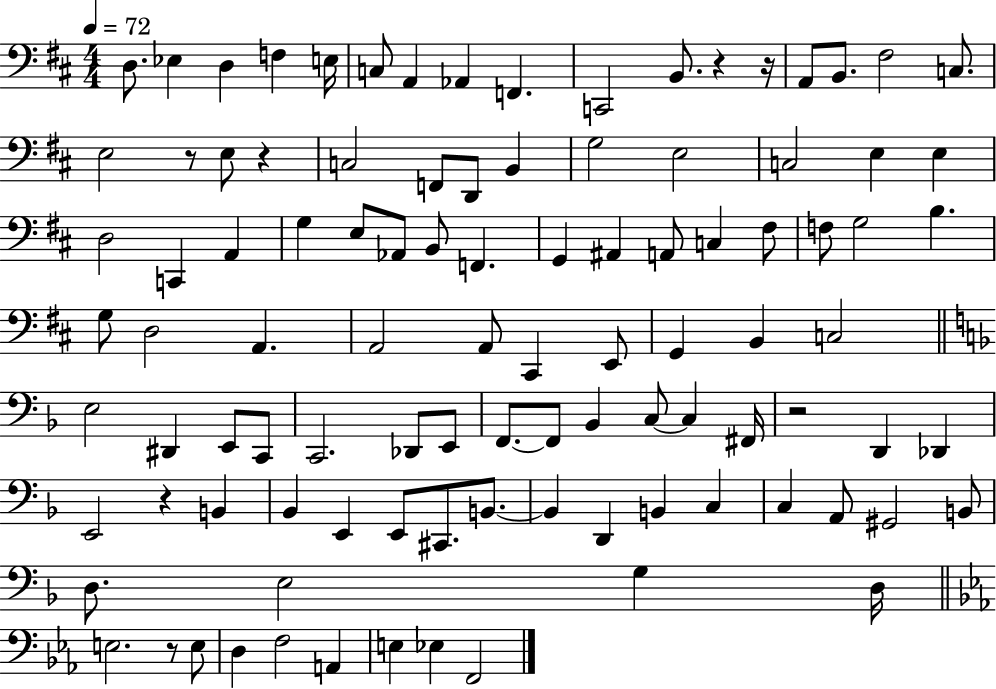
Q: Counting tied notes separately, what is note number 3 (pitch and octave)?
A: D3